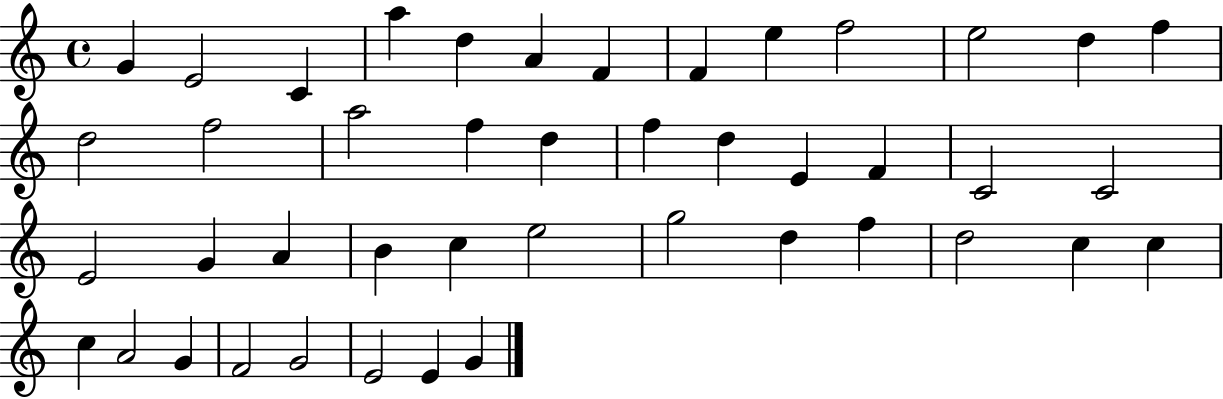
G4/q E4/h C4/q A5/q D5/q A4/q F4/q F4/q E5/q F5/h E5/h D5/q F5/q D5/h F5/h A5/h F5/q D5/q F5/q D5/q E4/q F4/q C4/h C4/h E4/h G4/q A4/q B4/q C5/q E5/h G5/h D5/q F5/q D5/h C5/q C5/q C5/q A4/h G4/q F4/h G4/h E4/h E4/q G4/q